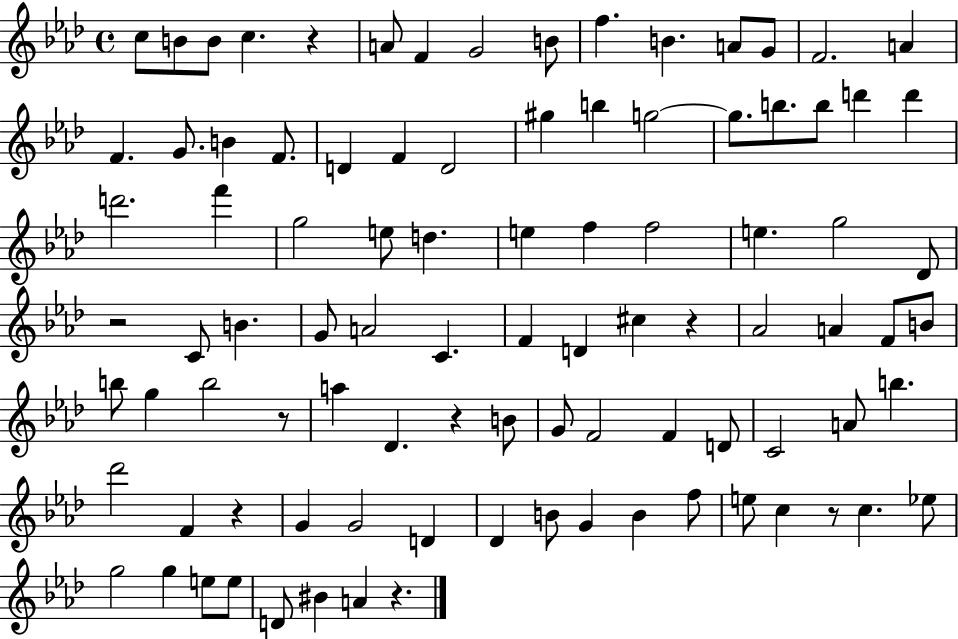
{
  \clef treble
  \time 4/4
  \defaultTimeSignature
  \key aes \major
  c''8 b'8 b'8 c''4. r4 | a'8 f'4 g'2 b'8 | f''4. b'4. a'8 g'8 | f'2. a'4 | \break f'4. g'8. b'4 f'8. | d'4 f'4 d'2 | gis''4 b''4 g''2~ | g''8. b''8. b''8 d'''4 d'''4 | \break d'''2. f'''4 | g''2 e''8 d''4. | e''4 f''4 f''2 | e''4. g''2 des'8 | \break r2 c'8 b'4. | g'8 a'2 c'4. | f'4 d'4 cis''4 r4 | aes'2 a'4 f'8 b'8 | \break b''8 g''4 b''2 r8 | a''4 des'4. r4 b'8 | g'8 f'2 f'4 d'8 | c'2 a'8 b''4. | \break des'''2 f'4 r4 | g'4 g'2 d'4 | des'4 b'8 g'4 b'4 f''8 | e''8 c''4 r8 c''4. ees''8 | \break g''2 g''4 e''8 e''8 | d'8 bis'4 a'4 r4. | \bar "|."
}